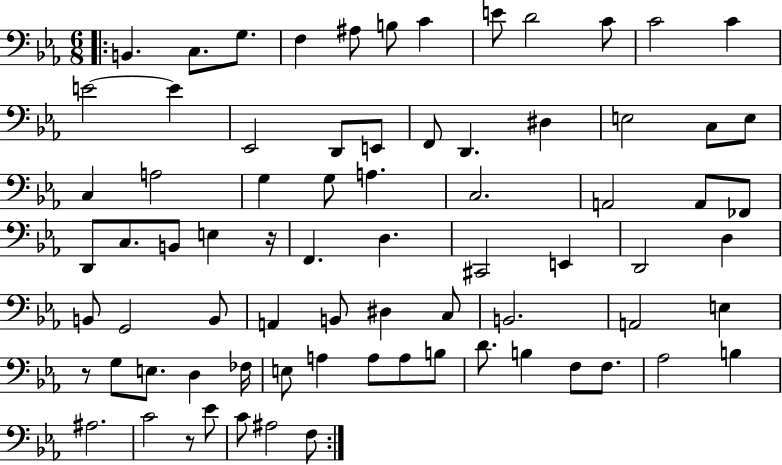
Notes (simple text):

B2/q. C3/e. G3/e. F3/q A#3/e B3/e C4/q E4/e D4/h C4/e C4/h C4/q E4/h E4/q Eb2/h D2/e E2/e F2/e D2/q. D#3/q E3/h C3/e E3/e C3/q A3/h G3/q G3/e A3/q. C3/h. A2/h A2/e Fb2/e D2/e C3/e. B2/e E3/q R/s F2/q. D3/q. C#2/h E2/q D2/h D3/q B2/e G2/h B2/e A2/q B2/e D#3/q C3/e B2/h. A2/h E3/q R/e G3/e E3/e. D3/q Fb3/s E3/e A3/q A3/e A3/e B3/e D4/e. B3/q F3/e F3/e. Ab3/h B3/q A#3/h. C4/h R/e Eb4/e C4/e A#3/h F3/e